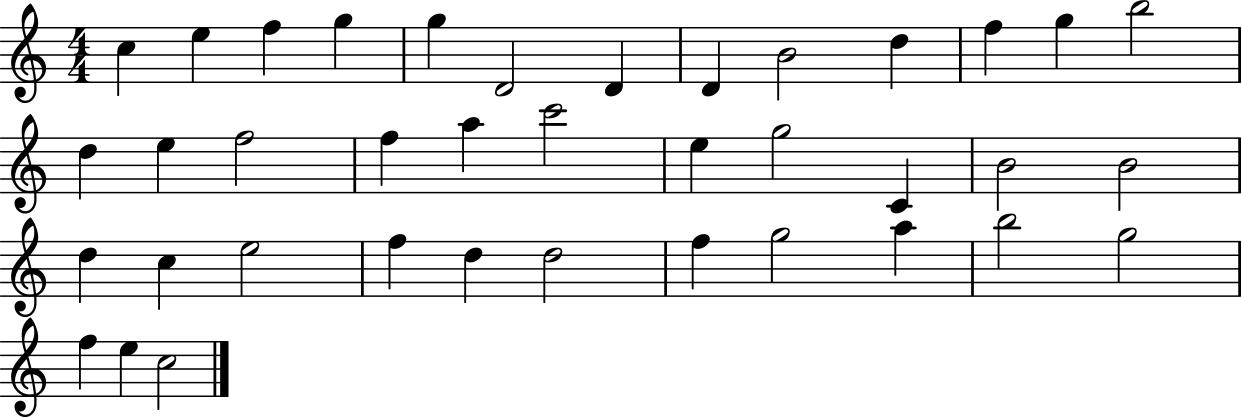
{
  \clef treble
  \numericTimeSignature
  \time 4/4
  \key c \major
  c''4 e''4 f''4 g''4 | g''4 d'2 d'4 | d'4 b'2 d''4 | f''4 g''4 b''2 | \break d''4 e''4 f''2 | f''4 a''4 c'''2 | e''4 g''2 c'4 | b'2 b'2 | \break d''4 c''4 e''2 | f''4 d''4 d''2 | f''4 g''2 a''4 | b''2 g''2 | \break f''4 e''4 c''2 | \bar "|."
}